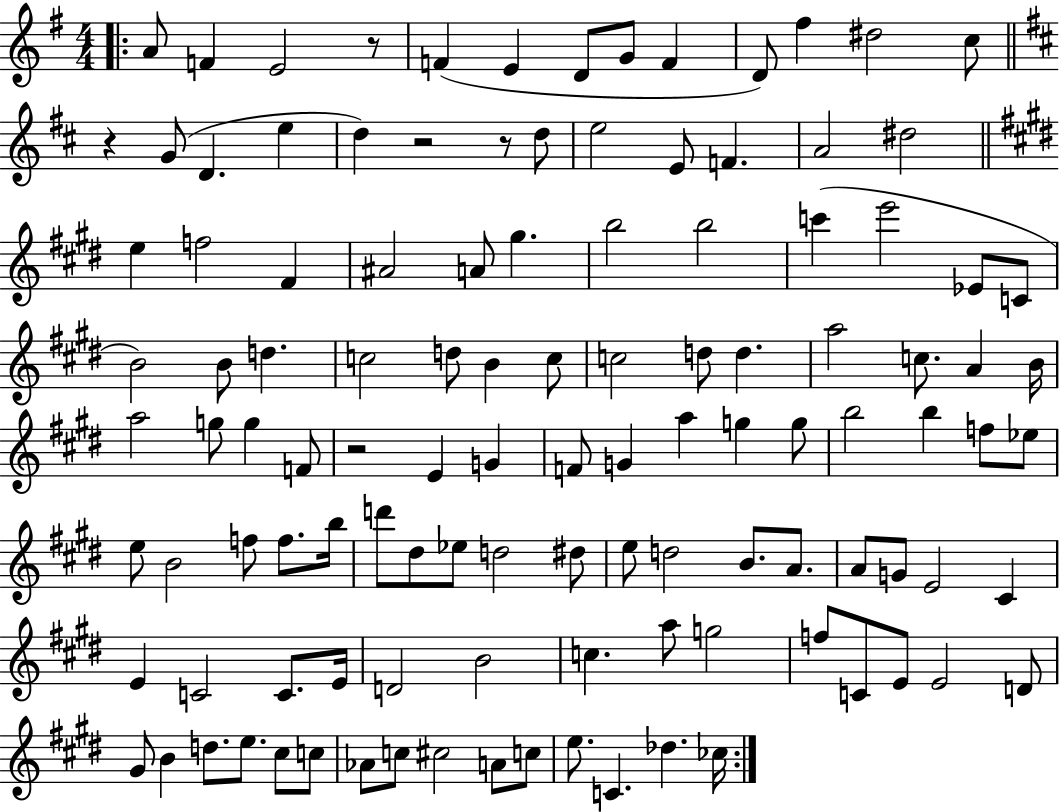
A4/e F4/q E4/h R/e F4/q E4/q D4/e G4/e F4/q D4/e F#5/q D#5/h C5/e R/q G4/e D4/q. E5/q D5/q R/h R/e D5/e E5/h E4/e F4/q. A4/h D#5/h E5/q F5/h F#4/q A#4/h A4/e G#5/q. B5/h B5/h C6/q E6/h Eb4/e C4/e B4/h B4/e D5/q. C5/h D5/e B4/q C5/e C5/h D5/e D5/q. A5/h C5/e. A4/q B4/s A5/h G5/e G5/q F4/e R/h E4/q G4/q F4/e G4/q A5/q G5/q G5/e B5/h B5/q F5/e Eb5/e E5/e B4/h F5/e F5/e. B5/s D6/e D#5/e Eb5/e D5/h D#5/e E5/e D5/h B4/e. A4/e. A4/e G4/e E4/h C#4/q E4/q C4/h C4/e. E4/s D4/h B4/h C5/q. A5/e G5/h F5/e C4/e E4/e E4/h D4/e G#4/e B4/q D5/e. E5/e. C#5/e C5/e Ab4/e C5/e C#5/h A4/e C5/e E5/e. C4/q. Db5/q. Cb5/s